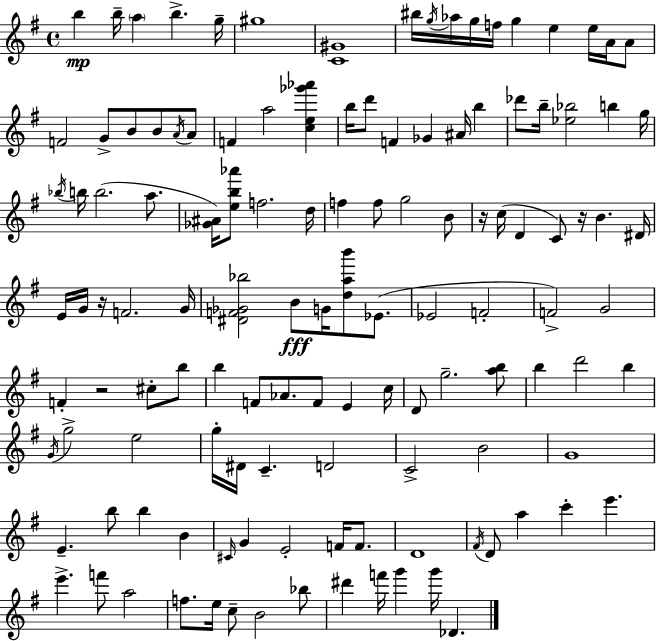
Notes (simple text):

B5/q B5/s A5/q B5/q. G5/s G#5/w [C4,G#4]/w B#5/s {G5/s} Ab5/s G5/s F5/s G5/q E5/q E5/s A4/s A4/e F4/h G4/e B4/e B4/e {A4/s} A4/e F4/q A5/h [C5,E5,Gb6,Ab6]/q B5/s D6/e F4/q Gb4/q A#4/s B5/q Db6/e B5/s [Eb5,Bb5]/h B5/q G5/s {Bb5/s} B5/s B5/h. A5/e. [Gb4,A#4]/s [E5,B5,Ab6]/e F5/h. D5/s F5/q F5/e G5/h B4/e R/s C5/s D4/q C4/e R/s B4/q. D#4/s E4/s G4/s R/s F4/h. G4/s [D#4,F4,Gb4,Bb5]/h B4/e G4/s [D5,A5,B6]/e Eb4/e. Eb4/h F4/h F4/h G4/h F4/q R/h C#5/e B5/e B5/q F4/e Ab4/e. F4/e E4/q C5/s D4/e G5/h. [A5,B5]/e B5/q D6/h B5/q {G4/s} G5/h E5/h G5/s D#4/s C4/q. D4/h C4/h B4/h G4/w E4/q. B5/e B5/q B4/q {C#4/s} G4/q E4/h F4/s F4/e. D4/w {F#4/s} D4/e A5/q C6/q E6/q. E6/q. F6/e A5/h F5/e. E5/s C5/e B4/h Bb5/e D#6/q F6/s G6/q G6/s Db4/q.